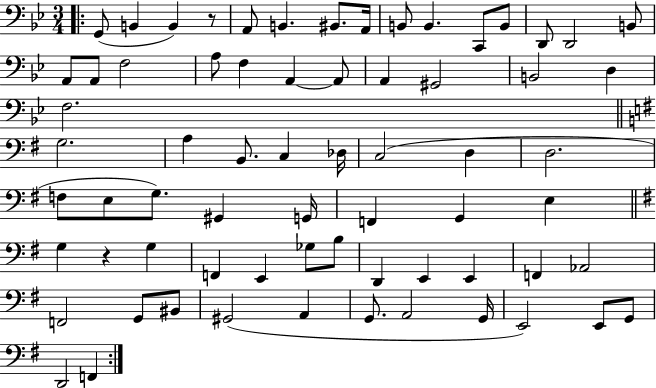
{
  \clef bass
  \numericTimeSignature
  \time 3/4
  \key bes \major
  \repeat volta 2 { \bar ".|:" g,8( b,4 b,4) r8 | a,8 b,4. bis,8. a,16 | b,8 b,4. c,8 b,8 | d,8 d,2 b,8 | \break a,8 a,8 f2 | a8 f4 a,4~ a,8 | a,4 gis,2 | b,2 d4 | \break f2. | \bar "||" \break \key g \major g2. | a4 b,8. c4 des16 | c2( d4 | d2. | \break f8 e8 g8.) gis,4 g,16 | f,4 g,4 e4 | \bar "||" \break \key g \major g4 r4 g4 | f,4 e,4 ges8 b8 | d,4 e,4 e,4 | f,4 aes,2 | \break f,2 g,8 bis,8 | gis,2( a,4 | g,8. a,2 g,16 | e,2) e,8 g,8 | \break d,2 f,4 | }
}